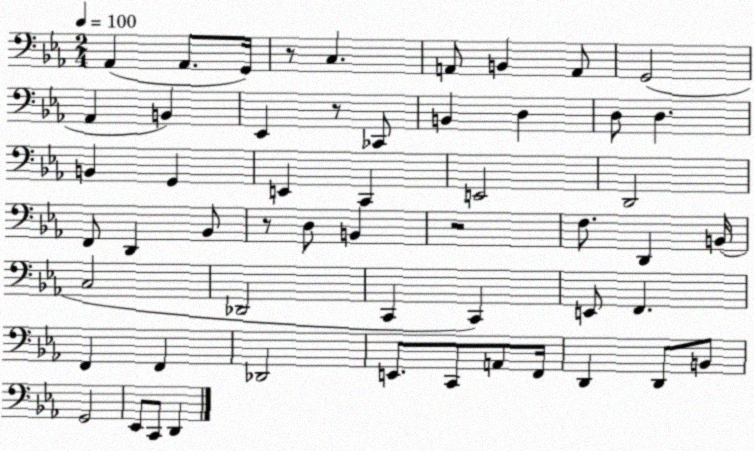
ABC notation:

X:1
T:
M:2/4
L:1/8
Q:1/4=100
K:Eb clef=bass
(A,,2 A,,3/2 G,,/2) | z C,3 | =A,, =B,,2 =A,, | (G,,4 |
A,,2 =B,,2) | E,,2 z _C,, | =B,,2 D,2 | D, D,3 |
=B,,2 G,,2 | =E,,2 C,,2 | =E,,4 | D,,4 |
F,, D,,2 B,, | z D, =B,,2 | z4 | F,3/2 D,,2 (=B,,/2 |
C,4 | _D,,4 | C,,2 C,,2) | =E,, F,,3 |
F,,2 F,,2 | _D,,4 | =E,,3/2 C,, =A,, F,,/2 | D,,2 D,, =B,, |
G,,4 | E,, C,, D,,2 |]